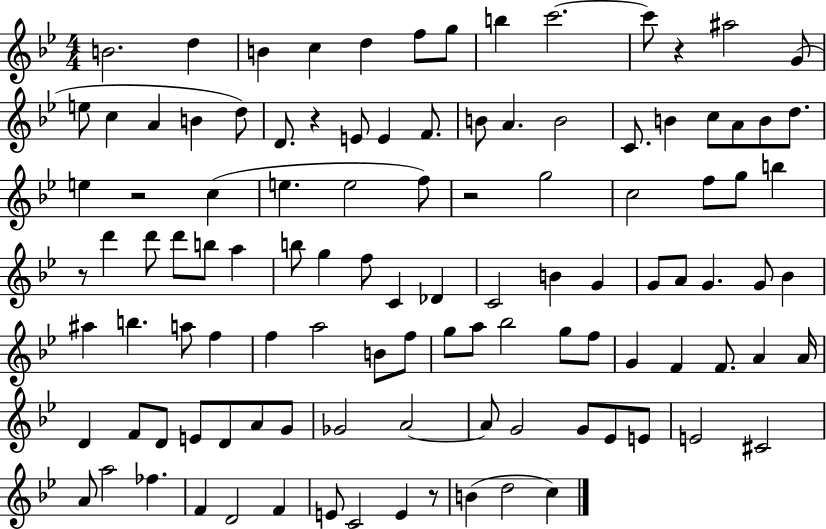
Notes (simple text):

B4/h. D5/q B4/q C5/q D5/q F5/e G5/e B5/q C6/h. C6/e R/q A#5/h G4/e E5/e C5/q A4/q B4/q D5/e D4/e. R/q E4/e E4/q F4/e. B4/e A4/q. B4/h C4/e. B4/q C5/e A4/e B4/e D5/e. E5/q R/h C5/q E5/q. E5/h F5/e R/h G5/h C5/h F5/e G5/e B5/q R/e D6/q D6/e D6/e B5/e A5/q B5/e G5/q F5/e C4/q Db4/q C4/h B4/q G4/q G4/e A4/e G4/q. G4/e Bb4/q A#5/q B5/q. A5/e F5/q F5/q A5/h B4/e F5/e G5/e A5/e Bb5/h G5/e F5/e G4/q F4/q F4/e. A4/q A4/s D4/q F4/e D4/e E4/e D4/e A4/e G4/e Gb4/h A4/h A4/e G4/h G4/e Eb4/e E4/e E4/h C#4/h A4/e A5/h Fb5/q. F4/q D4/h F4/q E4/e C4/h E4/q R/e B4/q D5/h C5/q